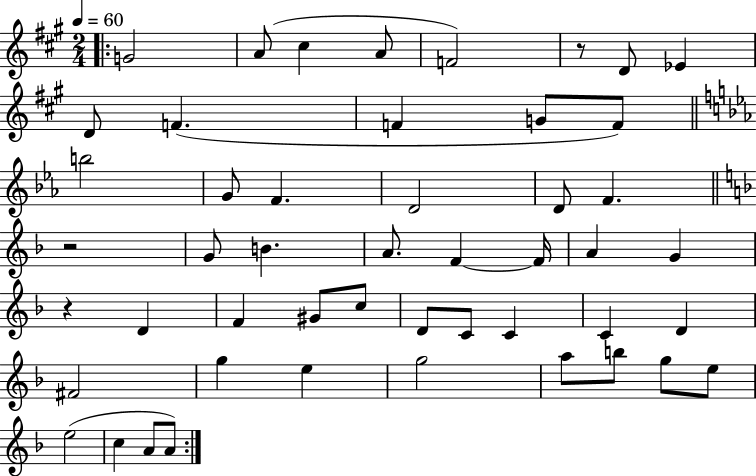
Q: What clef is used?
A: treble